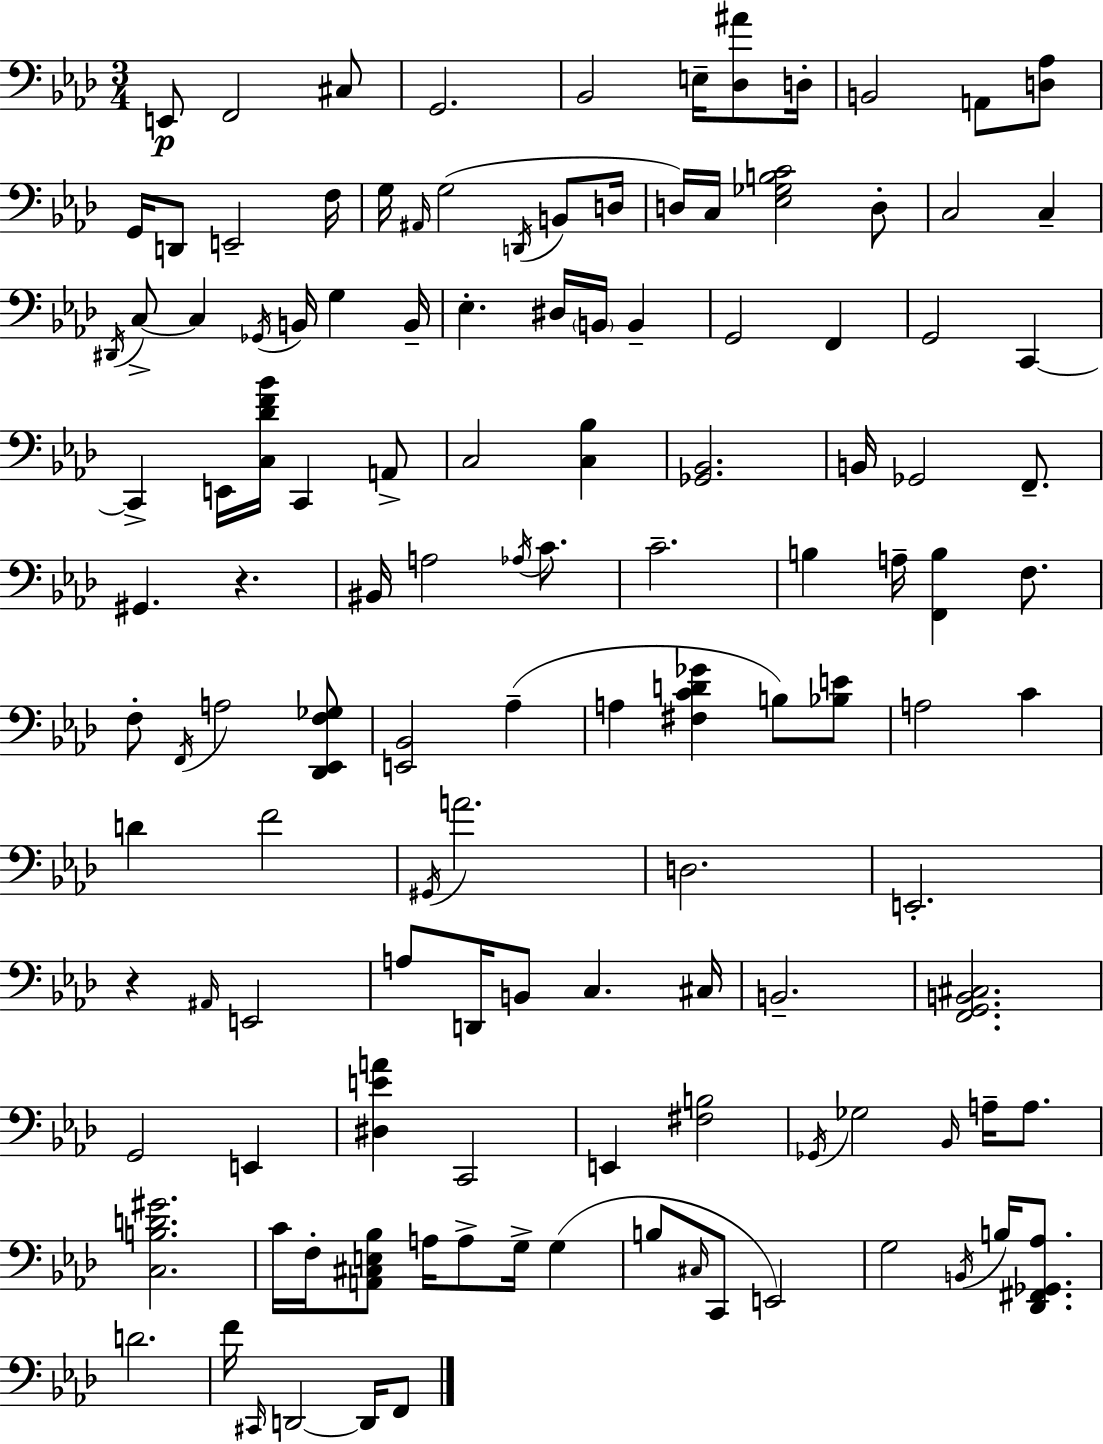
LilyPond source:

{
  \clef bass
  \numericTimeSignature
  \time 3/4
  \key aes \major
  e,8\p f,2 cis8 | g,2. | bes,2 e16-- <des ais'>8 d16-. | b,2 a,8 <d aes>8 | \break g,16 d,8 e,2-- f16 | g16 \grace { ais,16 }( g2 \acciaccatura { d,16 } b,8 d16 | d16) c16 <ees ges b c'>2 d8-. | c2 c4-- | \break \acciaccatura { dis,16 } c8->~ c4 \acciaccatura { ges,16 } b,16 g4 b,16-- | ees4.-. dis16 \parenthesize b,16 b,4-- | g,2 f,4 | g,2 c,4~ | \break c,4-> e,16 <c des' f' bes'>16 c,4 a,8-> | c2 <c bes>4 | <ges, bes,>2. | b,16 ges,2 f,8.-- | \break gis,4. r4. | bis,16 a2 \acciaccatura { aes16 } c'8. | c'2.-- | b4 a16-- <f, b>4 f8. | \break f8-. \acciaccatura { f,16 } a2 <des, ees, f ges>8 | <e, bes,>2 aes4--( | a4 <fis c' d' ges'>4 b8) <bes e'>8 | a2 c'4 | \break d'4 f'2 | \acciaccatura { gis,16 } a'2. | d2. | e,2.-. | \break r4 \grace { ais,16 } e,2 | a8 d,16 b,8 c4. cis16 | b,2.-- | <f, g, b, cis>2. | \break g,2 e,4 | <dis e' a'>4 c,2 | e,4 <fis b>2 | \acciaccatura { ges,16 } ges2 \grace { bes,16 } a16-- a8. | \break <c b d' gis'>2. | c'16 f16-. <a, cis e bes>8 a16 a8-> g16-> g4( | b8 \grace { cis16 } c,8 e,2) | g2 \acciaccatura { b,16 } b16 <des, fis, ges, aes>8. | \break d'2. | f'16 \grace { cis,16 } d,2~ d,16 f,8 | \bar "|."
}